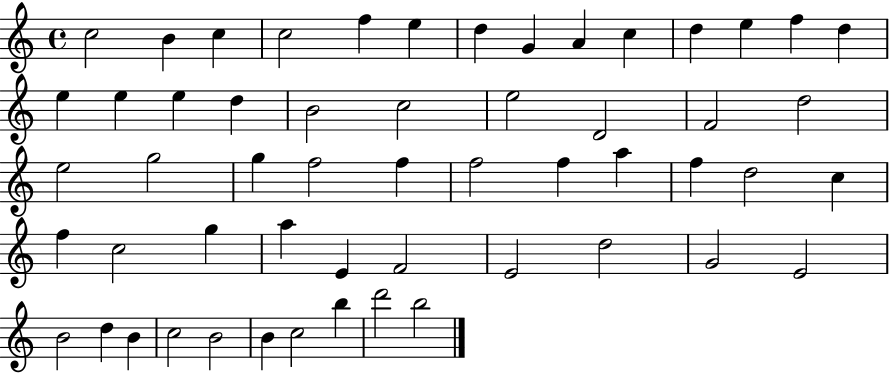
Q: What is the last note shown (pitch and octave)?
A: B5